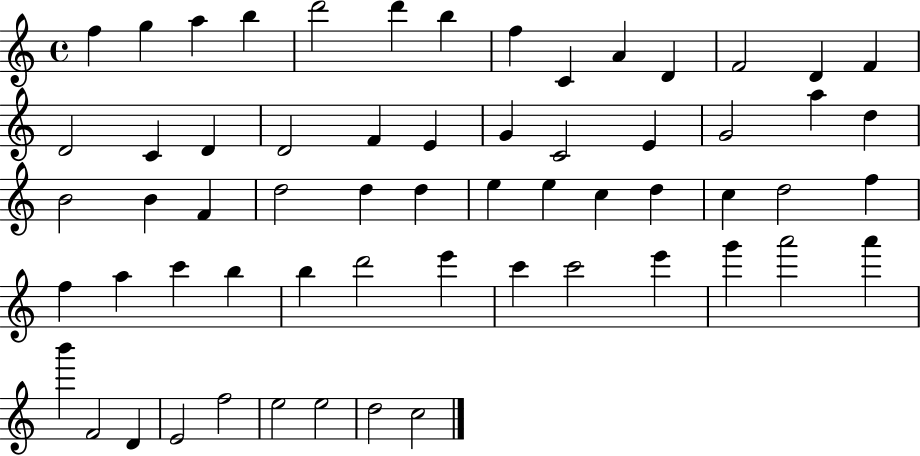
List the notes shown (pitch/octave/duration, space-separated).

F5/q G5/q A5/q B5/q D6/h D6/q B5/q F5/q C4/q A4/q D4/q F4/h D4/q F4/q D4/h C4/q D4/q D4/h F4/q E4/q G4/q C4/h E4/q G4/h A5/q D5/q B4/h B4/q F4/q D5/h D5/q D5/q E5/q E5/q C5/q D5/q C5/q D5/h F5/q F5/q A5/q C6/q B5/q B5/q D6/h E6/q C6/q C6/h E6/q G6/q A6/h A6/q B6/q F4/h D4/q E4/h F5/h E5/h E5/h D5/h C5/h